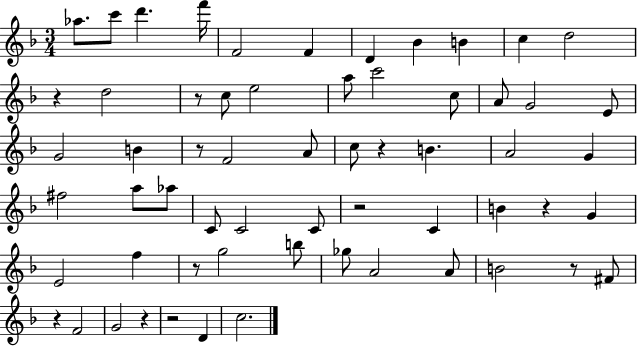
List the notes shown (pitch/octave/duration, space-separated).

Ab5/e. C6/e D6/q. F6/s F4/h F4/q D4/q Bb4/q B4/q C5/q D5/h R/q D5/h R/e C5/e E5/h A5/e C6/h C5/e A4/e G4/h E4/e G4/h B4/q R/e F4/h A4/e C5/e R/q B4/q. A4/h G4/q F#5/h A5/e Ab5/e C4/e C4/h C4/e R/h C4/q B4/q R/q G4/q E4/h F5/q R/e G5/h B5/e Gb5/e A4/h A4/e B4/h R/e F#4/e R/q F4/h G4/h R/q R/h D4/q C5/h.